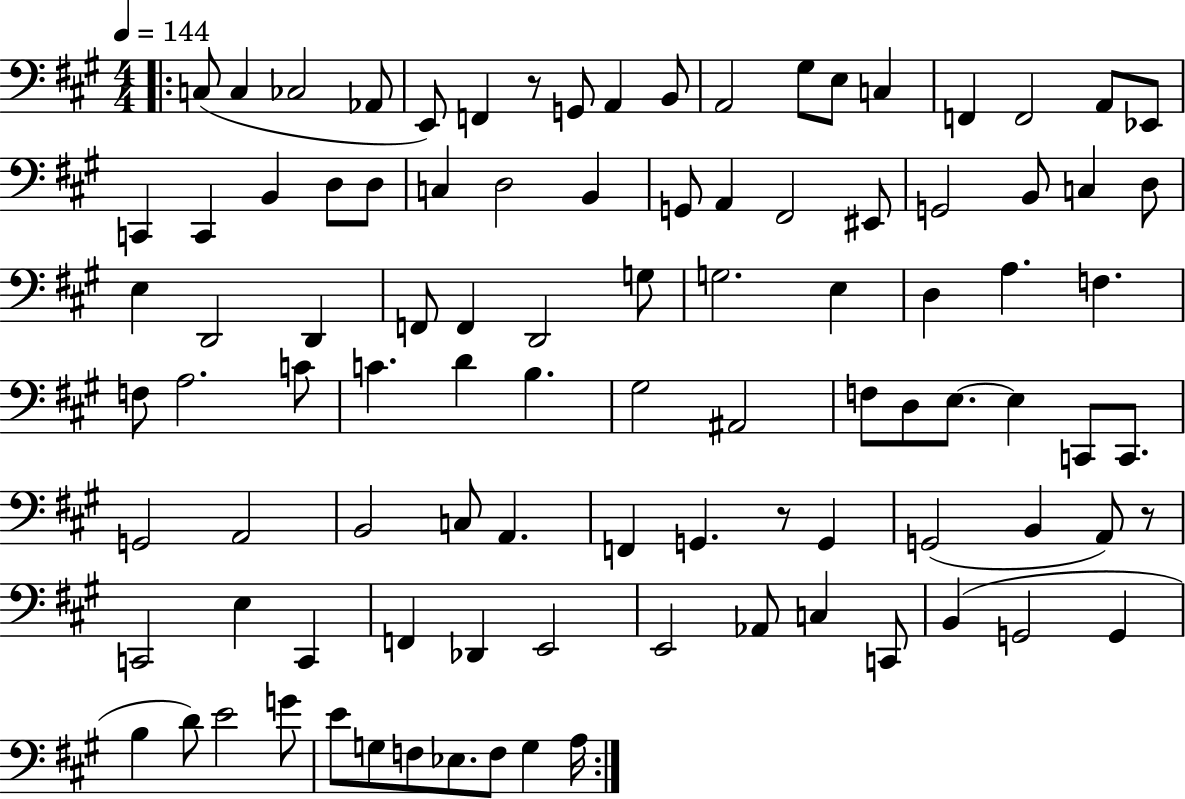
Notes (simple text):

C3/e C3/q Cb3/h Ab2/e E2/e F2/q R/e G2/e A2/q B2/e A2/h G#3/e E3/e C3/q F2/q F2/h A2/e Eb2/e C2/q C2/q B2/q D3/e D3/e C3/q D3/h B2/q G2/e A2/q F#2/h E#2/e G2/h B2/e C3/q D3/e E3/q D2/h D2/q F2/e F2/q D2/h G3/e G3/h. E3/q D3/q A3/q. F3/q. F3/e A3/h. C4/e C4/q. D4/q B3/q. G#3/h A#2/h F3/e D3/e E3/e. E3/q C2/e C2/e. G2/h A2/h B2/h C3/e A2/q. F2/q G2/q. R/e G2/q G2/h B2/q A2/e R/e C2/h E3/q C2/q F2/q Db2/q E2/h E2/h Ab2/e C3/q C2/e B2/q G2/h G2/q B3/q D4/e E4/h G4/e E4/e G3/e F3/e Eb3/e. F3/e G3/q A3/s